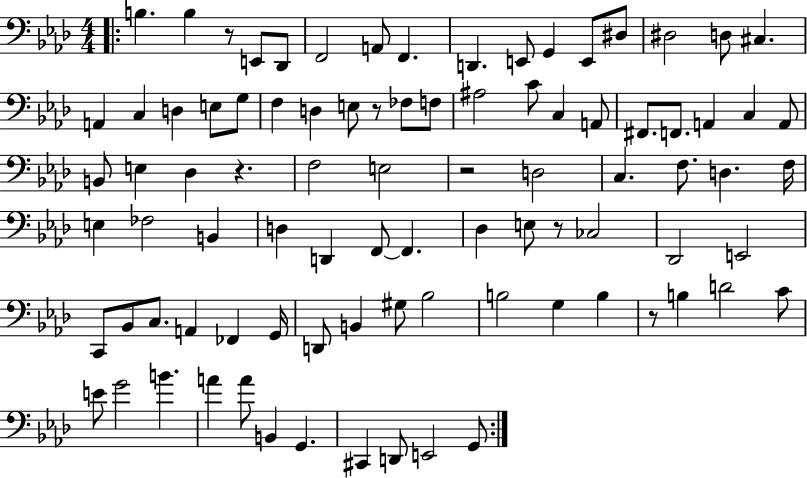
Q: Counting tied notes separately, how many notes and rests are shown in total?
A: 89